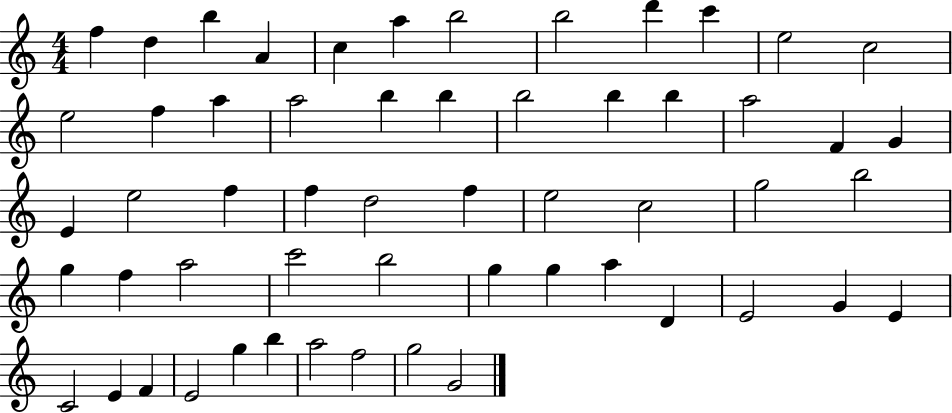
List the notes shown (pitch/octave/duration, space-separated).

F5/q D5/q B5/q A4/q C5/q A5/q B5/h B5/h D6/q C6/q E5/h C5/h E5/h F5/q A5/q A5/h B5/q B5/q B5/h B5/q B5/q A5/h F4/q G4/q E4/q E5/h F5/q F5/q D5/h F5/q E5/h C5/h G5/h B5/h G5/q F5/q A5/h C6/h B5/h G5/q G5/q A5/q D4/q E4/h G4/q E4/q C4/h E4/q F4/q E4/h G5/q B5/q A5/h F5/h G5/h G4/h